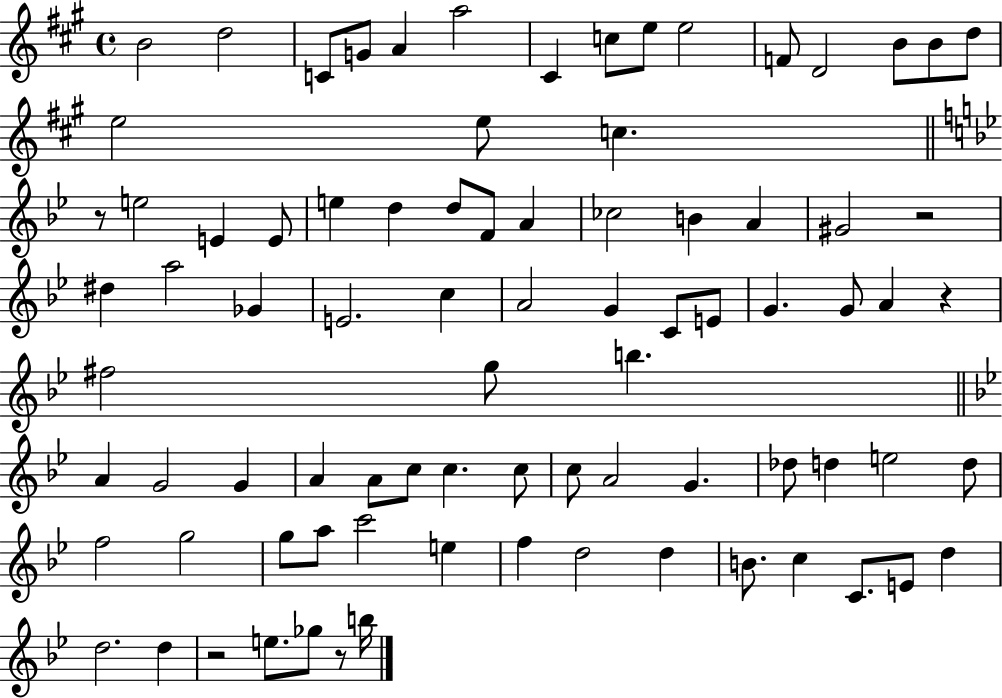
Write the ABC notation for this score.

X:1
T:
M:C
L:1/8
K:A
B4 d4 | =C =G A2 a4 | C2 =c e e4 | =F D4 B B d |
e4 e =c3 ||
K:Gm
z =e4 =E2 =E | =e2 d2 d F A2 | _c4 =B2 A2 | ^G4 z4 |
^d2 a4 _G2 | =E6 c2 | A4 G2 C =E | G3 G A2 z2 |
^f4 g =b3 ||
K:Gm
A2 G4 G2 | A2 A c c3 c | c A4 G3 | _d =d2 =e4 =d |
f4 g4 | g a c'4 =e2 | f2 d4 d2 | =B3/2 c2 C3/2 =E d2 |
d6 d2 | z4 =e3/2 _g z =b/2 |]